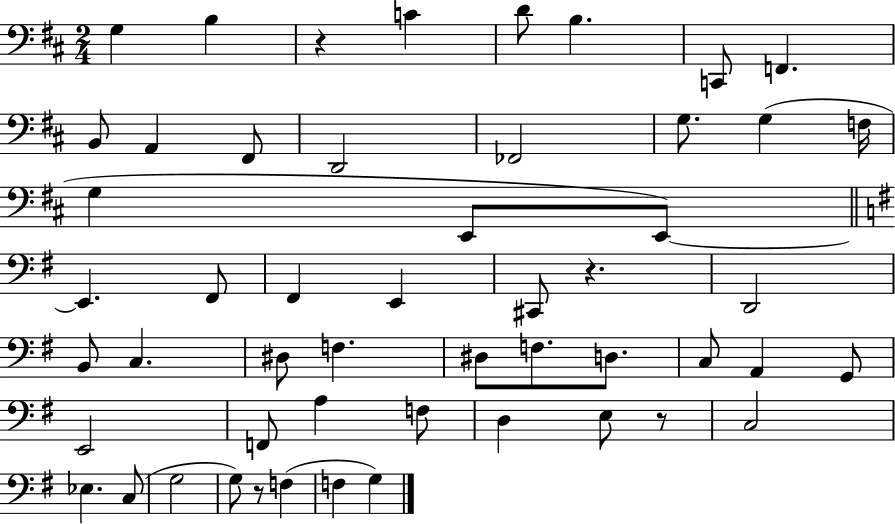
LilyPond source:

{
  \clef bass
  \numericTimeSignature
  \time 2/4
  \key d \major
  g4 b4 | r4 c'4 | d'8 b4. | c,8 f,4. | \break b,8 a,4 fis,8 | d,2 | fes,2 | g8. g4( f16 | \break g4 e,8 e,8~) | \bar "||" \break \key e \minor e,4. fis,8 | fis,4 e,4 | cis,8 r4. | d,2 | \break b,8 c4. | dis8 f4. | dis8 f8. d8. | c8 a,4 g,8 | \break e,2 | f,8 a4 f8 | d4 e8 r8 | c2 | \break ees4. c8( | g2 | g8) r8 f4( | f4 g4) | \break \bar "|."
}